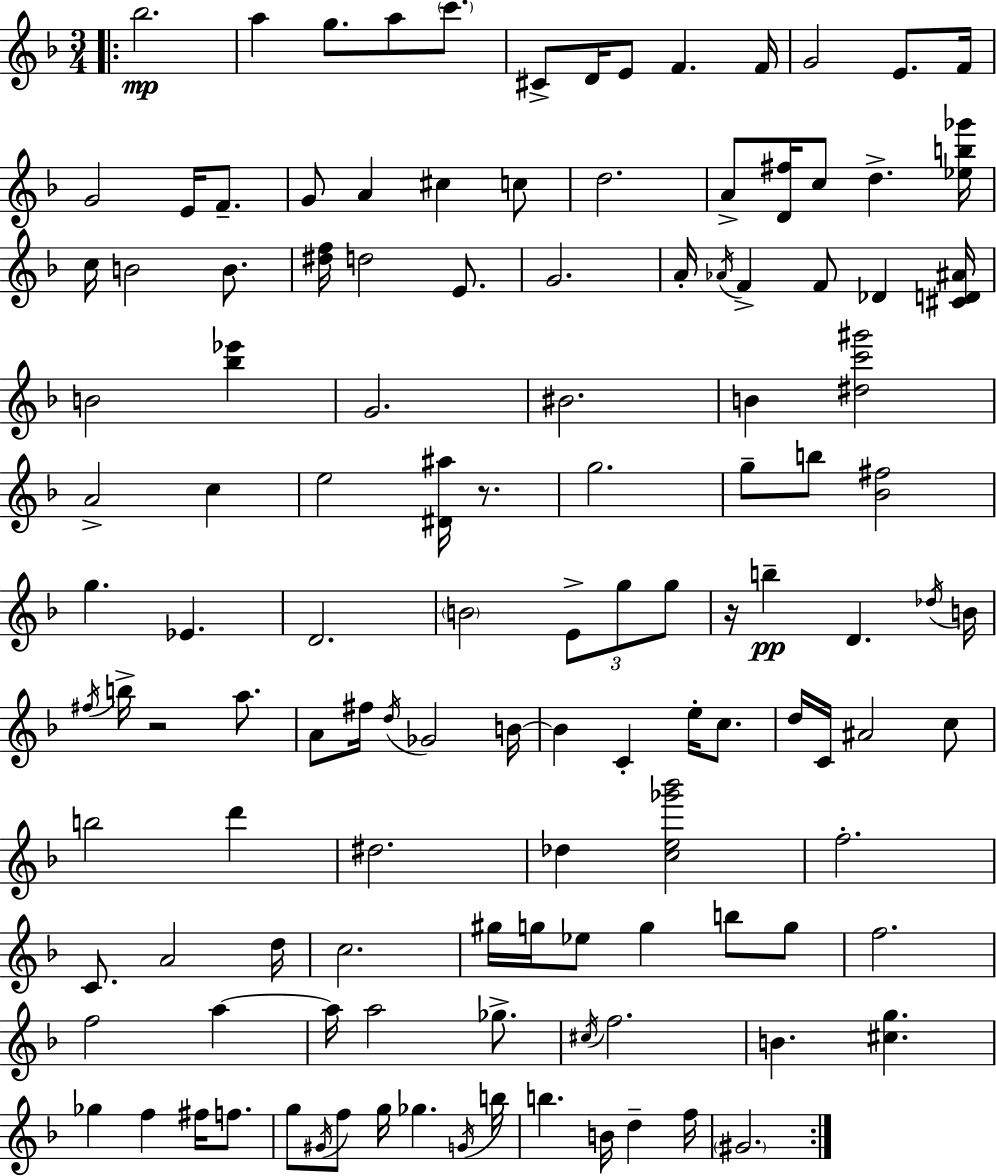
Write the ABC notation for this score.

X:1
T:
M:3/4
L:1/8
K:Dm
|: !mp!b6 | a2 g3/2 a c'3/2 | !accent!^C D/2 E F3 F/2 | G4 E3/2 F/2 |
G4 E/2 !tenuto!F3/2 | G A2 ^c2 =c | d6 | !accent!A [D^f]/2 c !accent!d3 [_e=b_g']/2 |
c/2 =B4 =B3/2 | [^df]/2 =d4 E3/2 | G6 | .A/2 {/_A/2} !accent!F2 F _D2 [^C=D^A]/2 |
=B4 [_b_e']2 | G6 | ^B6 | =B2 [^dc'^g']4 |
!accent!A4 c2 | e4 [^D^a]/2 z3/2 | g6 | !tenuto!g =b [_B^f]4 |
g3 _E3 | D6 | =B4 (3!accent!E g g | z/2 !pp!!tenuto!=b2 D3 {/_d/2} =B/2 |
{/^f/2} !accent!=b/2 z4 a3/2 | A ^f/2 {/d/2} _G4 =B/2- | =B2 .C2 .e/2 c3/2 | d/2 C/2 ^A4 c |
=b4 d'2 | ^d6 | _d2 [ce_g'b']4 | .f6 |
C3/2 A4 d/2 | c6 | ^g/2 =g/2 _e =g2 =b =g | f6 |
f4 a2- | a/2 a4 !accent!_g3/2 | {/^c/2} f6 | =B3 [^cg]3 |
_g2 f2 ^f/2 =f3/2 | g {/^G/2} f =g/2 _g3 {/=G/2} =b/2 | =b3 =B/2 !tenuto!d2 f/2 | ^G6 :|